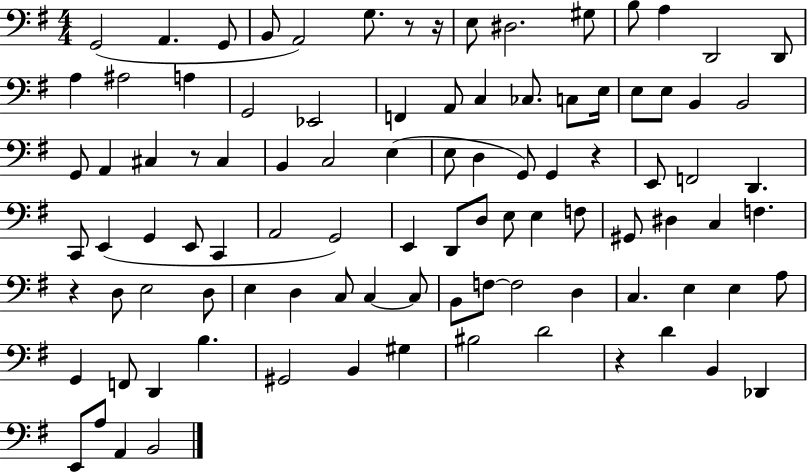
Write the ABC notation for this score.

X:1
T:
M:4/4
L:1/8
K:G clef=bass
(G,,4 A,,3 G,, | B,, A,,4) G,3/2 z z/2 | E, ^D,6 ^G, | B, A,2 D,,4 D,, |
A,2 ^A,4 =A,2 | G,,4 _E,,4 | =F,,2 A,, C,2 _C,3/2 =C, E,/2 | E, E, B,,2 B,,4 |
G,, A,,2 ^C,2 z ^C,2 | B,,2 C,4 (E,2 | E, D,2 G,,) G,,2 z2 | E,, =F,,4 D,,3 |
C,, (E,,2 G,,2 E,, C,,2 | A,,4 G,,4) | E,,2 D,, D, E, E,2 =F, | ^G,, ^D,2 C,2 =F,3 |
z2 D, E,4 D, | E,2 D,2 C, C,2- C, | B,, =F,- =F,4 D,2 | C,3 E,2 E,2 A, |
G,,2 =F,, D,,2 B,3 | ^G,,4 B,,2 ^G,2 | ^B,4 D4 | z2 D2 B,,2 _D,,2 |
E,, A, A,,2 B,,4 |]